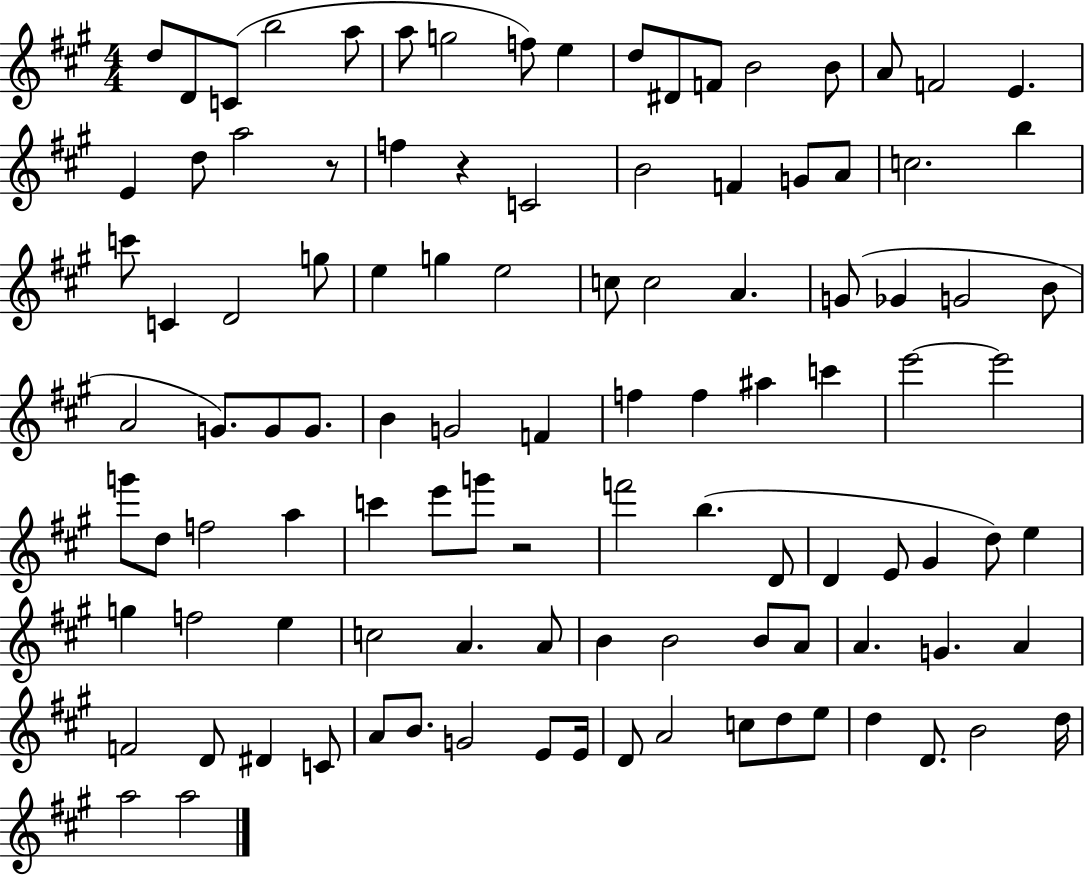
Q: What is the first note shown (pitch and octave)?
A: D5